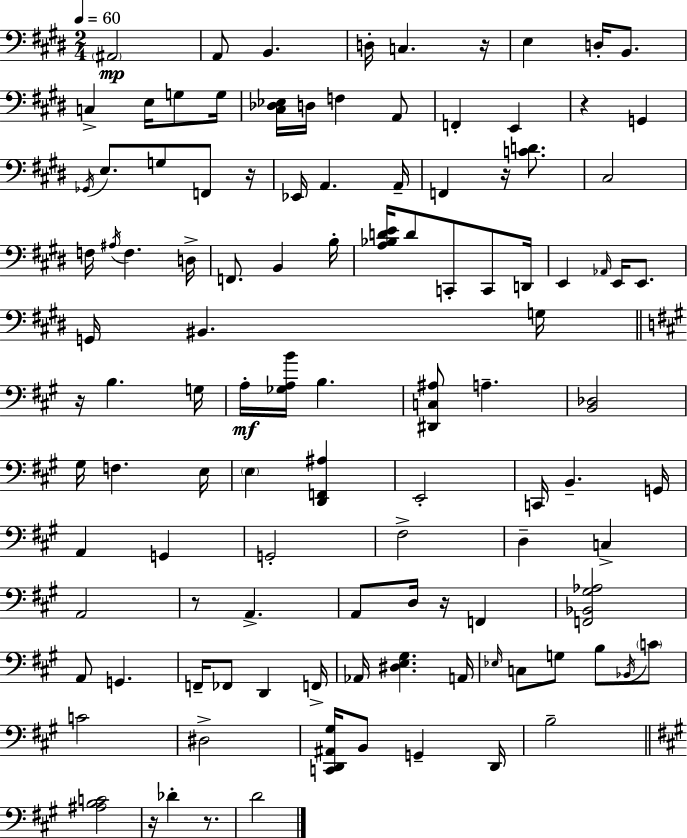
X:1
T:
M:2/4
L:1/8
Q:1/4=60
K:E clef=bass
!mp!^A,,4 | A,, B,,3 | .=D,/2 =C,3 z/2 | E,2 .=D,/2 B,,3/2 |
!accent!=C,2 E,/2 =G, =G,/2 | [C,_D,_E,]/2 =D,/2 =F,2 A,, | .=F,,2 E,,2 | z2 =G,,2 |
{/_G,,/2} E,3/2 =G, =F,, z/2 | _E,,/2 A,,3 !tenuto!A,,/2 | =F,,2 z/2 [=C=D]3/2 | C,4 |
=F,/2 {/^A,/2} =F,3 !accent!=D,/2 | =F,,3/2 B,,2 .B,/2 | [A,_B,=DE]/2 =D .=C,, =C,, =D,,/2 | E,,2 {_A,,/2} E,,/2 E,,3/2 |
=G,,/2 ^B,,3 =G,/2 ||
K:A clef=bass
z/2 B,3 =G,/2 | !mf!.A,/2 [_G,A,B]/2 B,3 | [^D,,=C,^A,] !tenuto!=A,3 | [B,,_D,]4 |
G,/2 =F,3 E,/2 | E,2 [D,,=F,,^A,]2 | .E,,4 | =C,,/2 !tenuto!B,,3 =G,,/2 |
A,,2 =G,,2 | .=G,,4 | !accent!F,4 | !tenuto!D,2 !accent!=C,2 |
A,,4 | z !accent!A,,3 | A,, D,/2 z/2 =F,,2 | [=F,,_B,,G,_A,]4 |
A,, =G,,3 | !tenuto!=F,,/2 _F,, D,,2 !accent!=F,,/2 | _A,,/2 [^D,E,G,]3 =A,,/2 | {_E,/2} =C, =G, B, {/_B,,/2} =C |
=C4 | !accent!^D,4 | [=C,,D,,^A,,G,]/2 B,, !tenuto!=G,,2 D,,/2 | !tenuto!B,4 ||
K:A clef=bass
[^A,B,=C]4 | z/2 ._D2 z3/2 | D4 |]